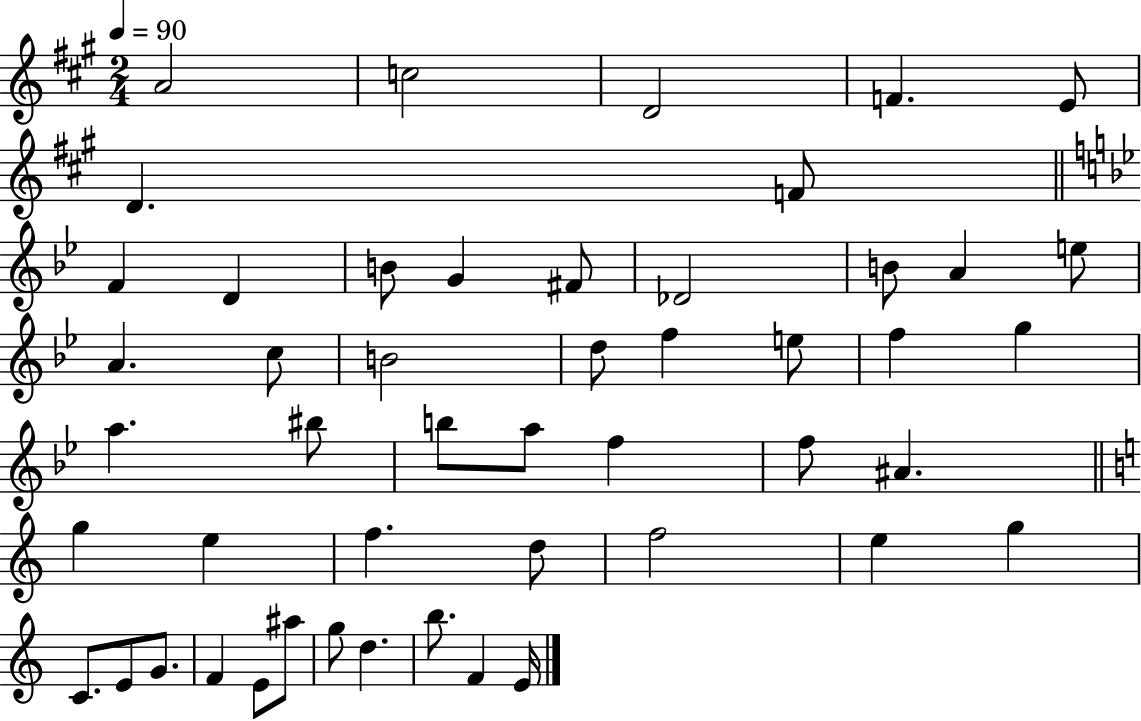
{
  \clef treble
  \numericTimeSignature
  \time 2/4
  \key a \major
  \tempo 4 = 90
  a'2 | c''2 | d'2 | f'4. e'8 | \break d'4. f'8 | \bar "||" \break \key g \minor f'4 d'4 | b'8 g'4 fis'8 | des'2 | b'8 a'4 e''8 | \break a'4. c''8 | b'2 | d''8 f''4 e''8 | f''4 g''4 | \break a''4. bis''8 | b''8 a''8 f''4 | f''8 ais'4. | \bar "||" \break \key c \major g''4 e''4 | f''4. d''8 | f''2 | e''4 g''4 | \break c'8. e'8 g'8. | f'4 e'8 ais''8 | g''8 d''4. | b''8. f'4 e'16 | \break \bar "|."
}